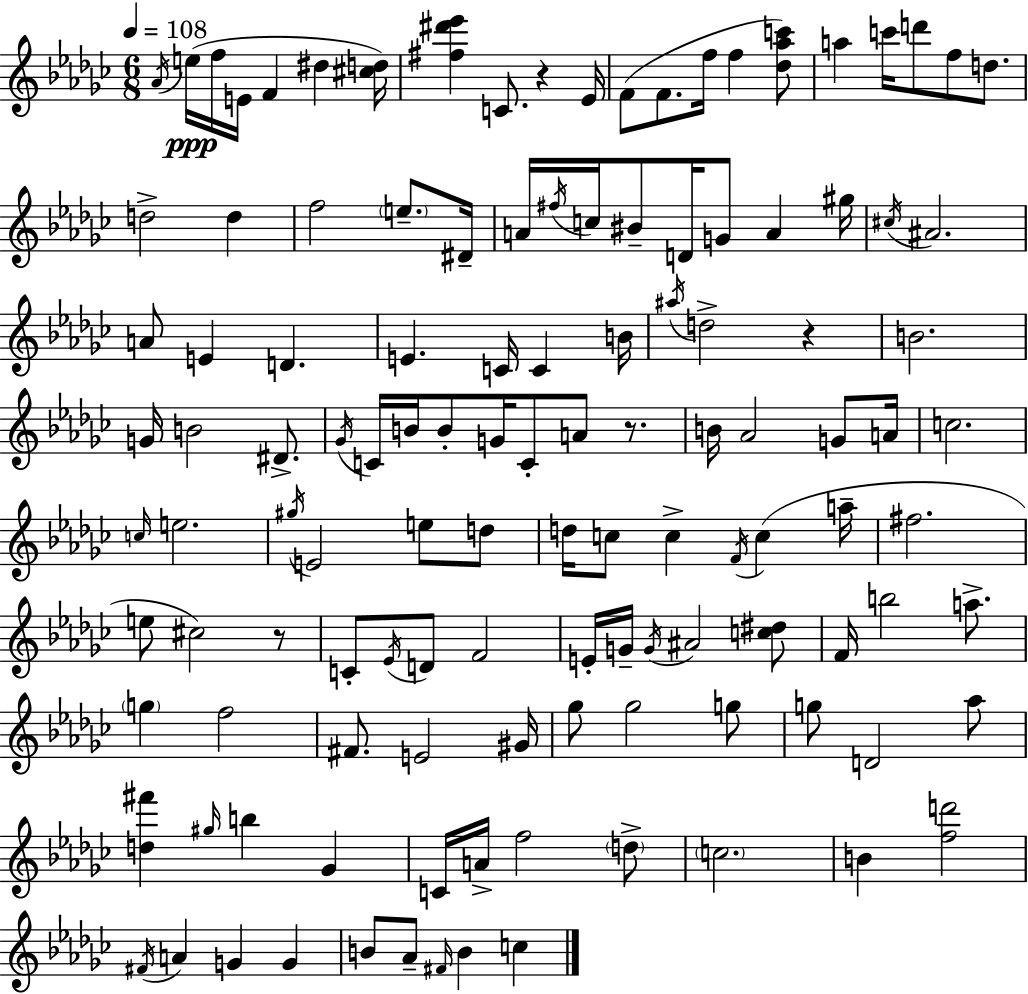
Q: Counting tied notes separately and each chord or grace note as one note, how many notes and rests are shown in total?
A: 122